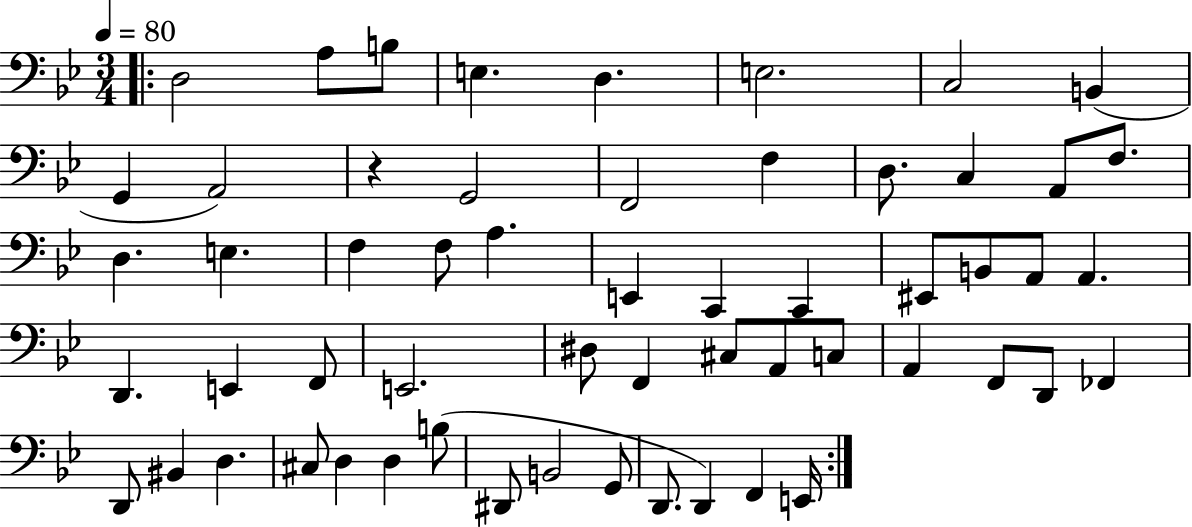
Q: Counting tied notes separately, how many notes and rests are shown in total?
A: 57